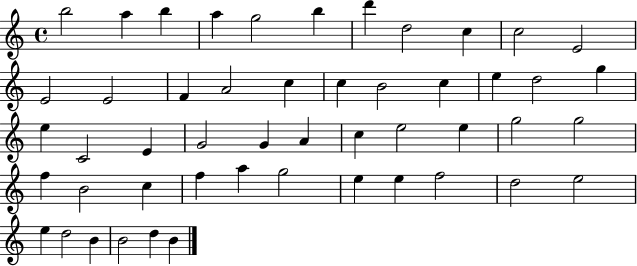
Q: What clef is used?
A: treble